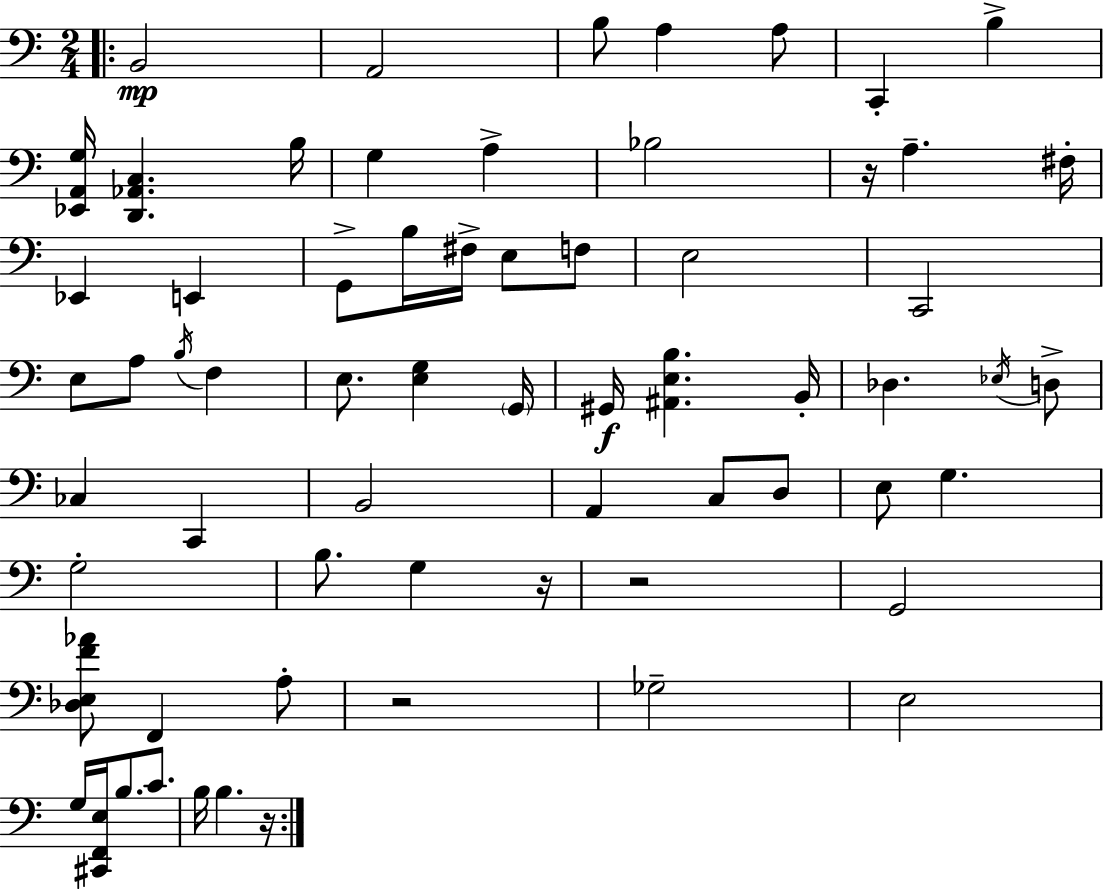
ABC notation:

X:1
T:
M:2/4
L:1/8
K:C clef=bass
|: !mp!B,,4 | A,,4 | B, A,2 A, | .C,,2 !accent!B,2 |
[_E,,A,,G,]/2 [D,,_A,,C,]3 B,/2 | G,2 !accent!A,2 | _B,4 | z/2 !tenuto!A,3 .^F,/2 |
_E,,2 =E,,2 | !accent!G,, B,/2 !accent!^F,/2 E, =F, | E,4 | C,,4 |
E, A, {/B,/2} F,2 | E,3/2 [E,G,]2 G,,/2 | !f!^G,,/2 [^A,,E,B,]3 .B,,/2 | _D,3 {/_E,/2} !accent!=D, |
_C,2 =C,,2 | B,,4 | A,,2 C, D, | E, G,3 |
.G,4 | B,3/2 G,2 z/2 | z4 | G,,4 |
[_D,E,F_A] F,,2 .=A, | z4 | !tenuto!_G,4 | E,4 |
G,/2 [^C,,F,,E,]/2 B,3/2 =C3/2 | B,/2 B,3 z/2 :|